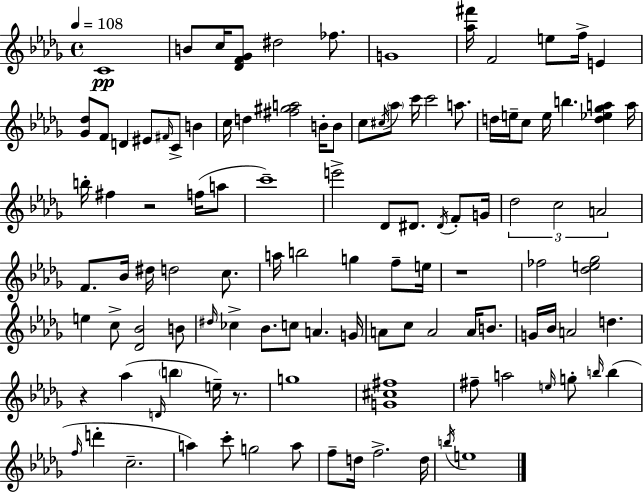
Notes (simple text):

C4/w B4/e C5/s [Db4,F4,Gb4]/e D#5/h Fb5/e. G4/w [Ab5,F#6]/s F4/h E5/e F5/s E4/q [Gb4,Db5]/e F4/e D4/q E#4/e {F#4/s} C4/e B4/q C5/s D5/q [F#5,G#5,A5]/h B4/s B4/e C5/e {C#5/s} Ab5/e C6/s C6/h A5/e. D5/s E5/s C5/e E5/s B5/q. [D5,Eb5,Gb5,A5]/q A5/s B5/s F#5/q R/h F5/s A5/e C6/w E6/h Db4/e D#4/e. {D#4/s} F4/e G4/s 3(Db5/h C5/h A4/h) F4/e. Bb4/s D#5/s D5/h C5/e. A5/s B5/h G5/q F5/e E5/s R/w Fb5/h [Db5,E5,Gb5]/h E5/q C5/e [Db4,Bb4]/h B4/e {D#5/s} Cb5/q Bb4/e. C5/e A4/q. G4/s A4/e C5/e A4/h A4/s B4/e. G4/s Bb4/s A4/h D5/q. R/q Ab5/q {D4/s} B5/q E5/s R/e. G5/w [G4,C#5,F#5]/w F#5/e A5/h {E5/s} G5/e {B5/s} B5/q {F5/s} D6/q C5/h. A5/q C6/e G5/h A5/e F5/e D5/s F5/h. D5/s {B5/s} E5/w